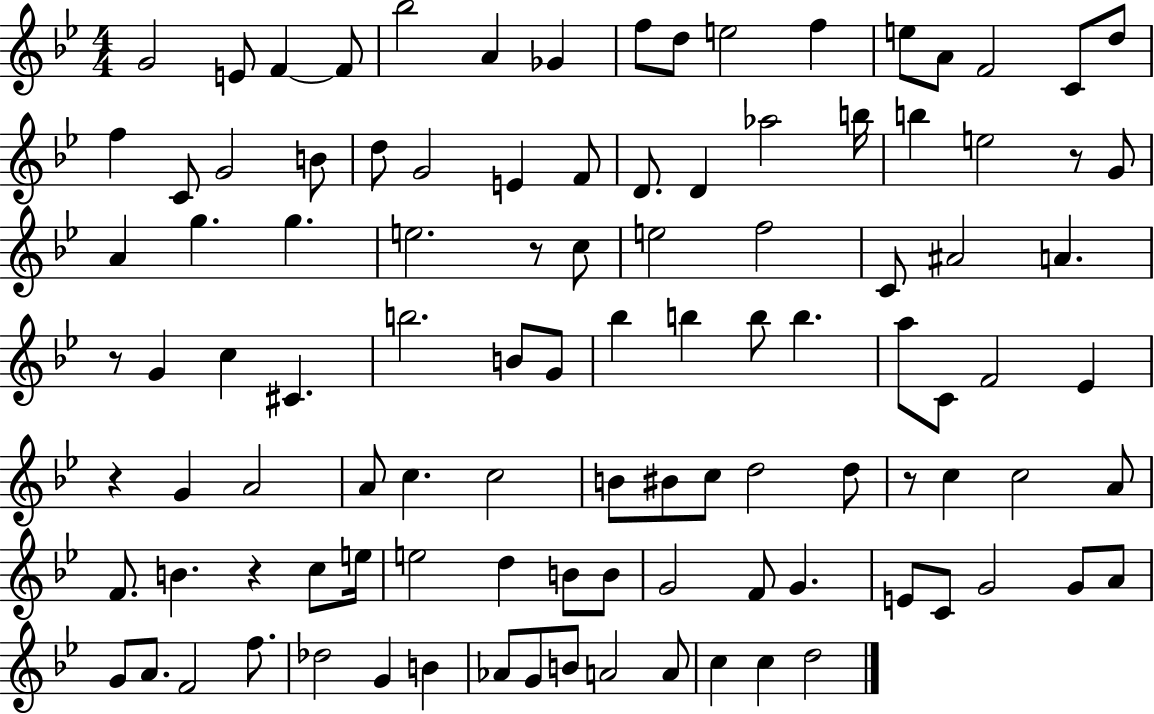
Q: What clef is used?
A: treble